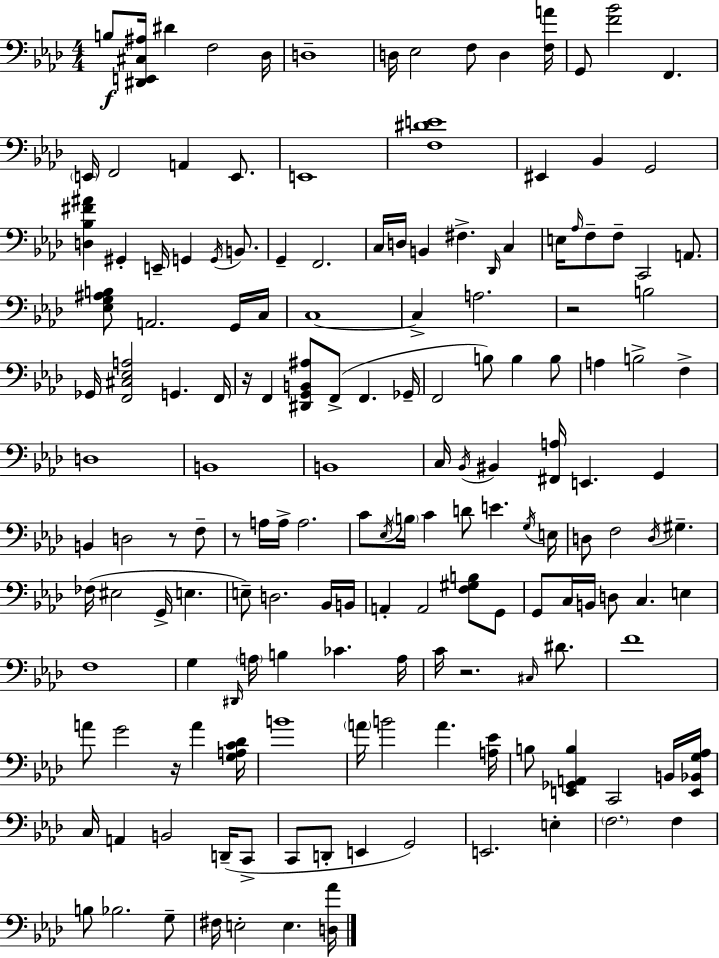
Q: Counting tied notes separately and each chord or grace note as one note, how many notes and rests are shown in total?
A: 163